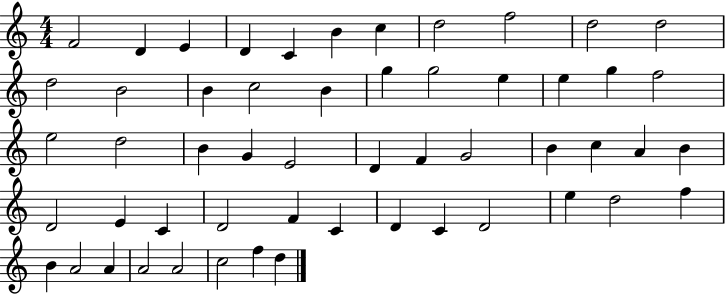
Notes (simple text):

F4/h D4/q E4/q D4/q C4/q B4/q C5/q D5/h F5/h D5/h D5/h D5/h B4/h B4/q C5/h B4/q G5/q G5/h E5/q E5/q G5/q F5/h E5/h D5/h B4/q G4/q E4/h D4/q F4/q G4/h B4/q C5/q A4/q B4/q D4/h E4/q C4/q D4/h F4/q C4/q D4/q C4/q D4/h E5/q D5/h F5/q B4/q A4/h A4/q A4/h A4/h C5/h F5/q D5/q